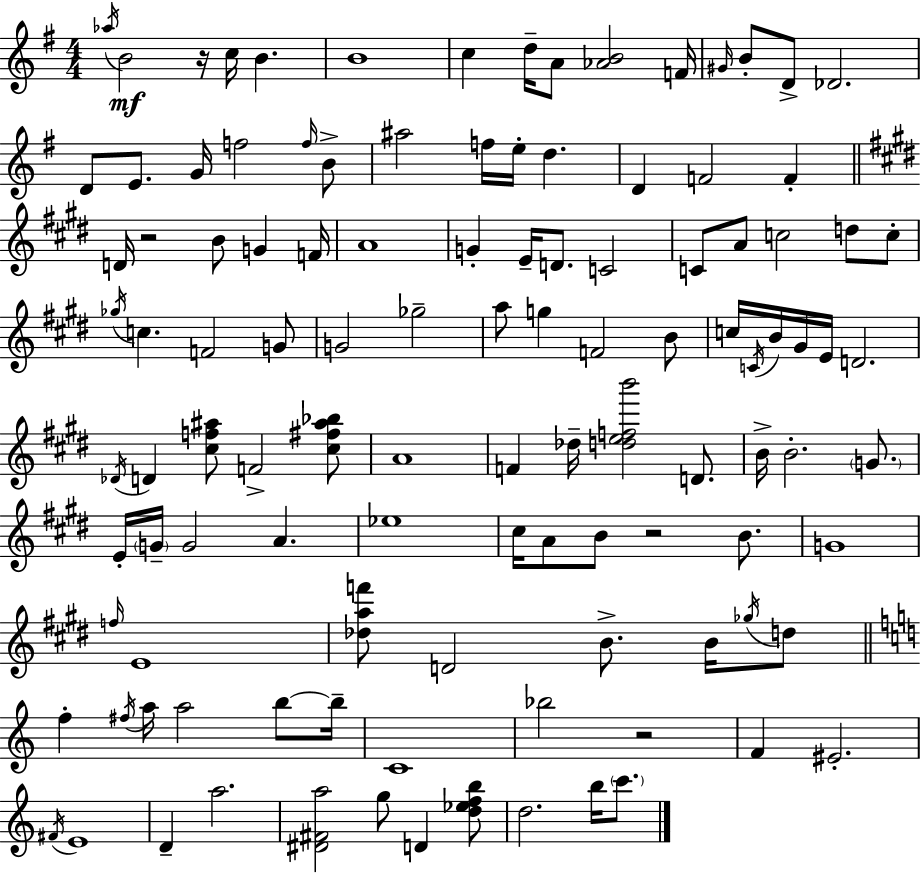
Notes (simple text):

{Ab5/s} B4/h R/s C5/s B4/q. B4/w C5/q D5/s A4/e [Ab4,B4]/h F4/s {G#4/s} B4/e D4/e Db4/h. D4/e E4/e. G4/s F5/h {F5/s} B4/e A#5/h F5/s E5/s D5/q. D4/q F4/h F4/q D4/s R/h B4/e G4/q F4/s A4/w G4/q E4/s D4/e. C4/h C4/e A4/e C5/h D5/e C5/e {Gb5/s} C5/q. F4/h G4/e G4/h Gb5/h A5/e G5/q F4/h B4/e C5/s {C4/s} B4/s G#4/s E4/s D4/h. {Db4/s} D4/q [C#5,F5,A#5]/e F4/h [C#5,F#5,A#5,Bb5]/e A4/w F4/q Db5/s [D5,E5,F5,B6]/h D4/e. B4/s B4/h. G4/e. E4/s G4/s G4/h A4/q. Eb5/w C#5/s A4/e B4/e R/h B4/e. G4/w {F5/s} E4/w [Db5,A5,F6]/e D4/h B4/e. B4/s {Gb5/s} D5/e F5/q {F#5/s} A5/s A5/h B5/e B5/s C4/w Bb5/h R/h F4/q E#4/h. {F#4/s} E4/w D4/q A5/h. [D#4,F#4,A5]/h G5/e D4/q [D5,Eb5,F5,B5]/e D5/h. B5/s C6/e.